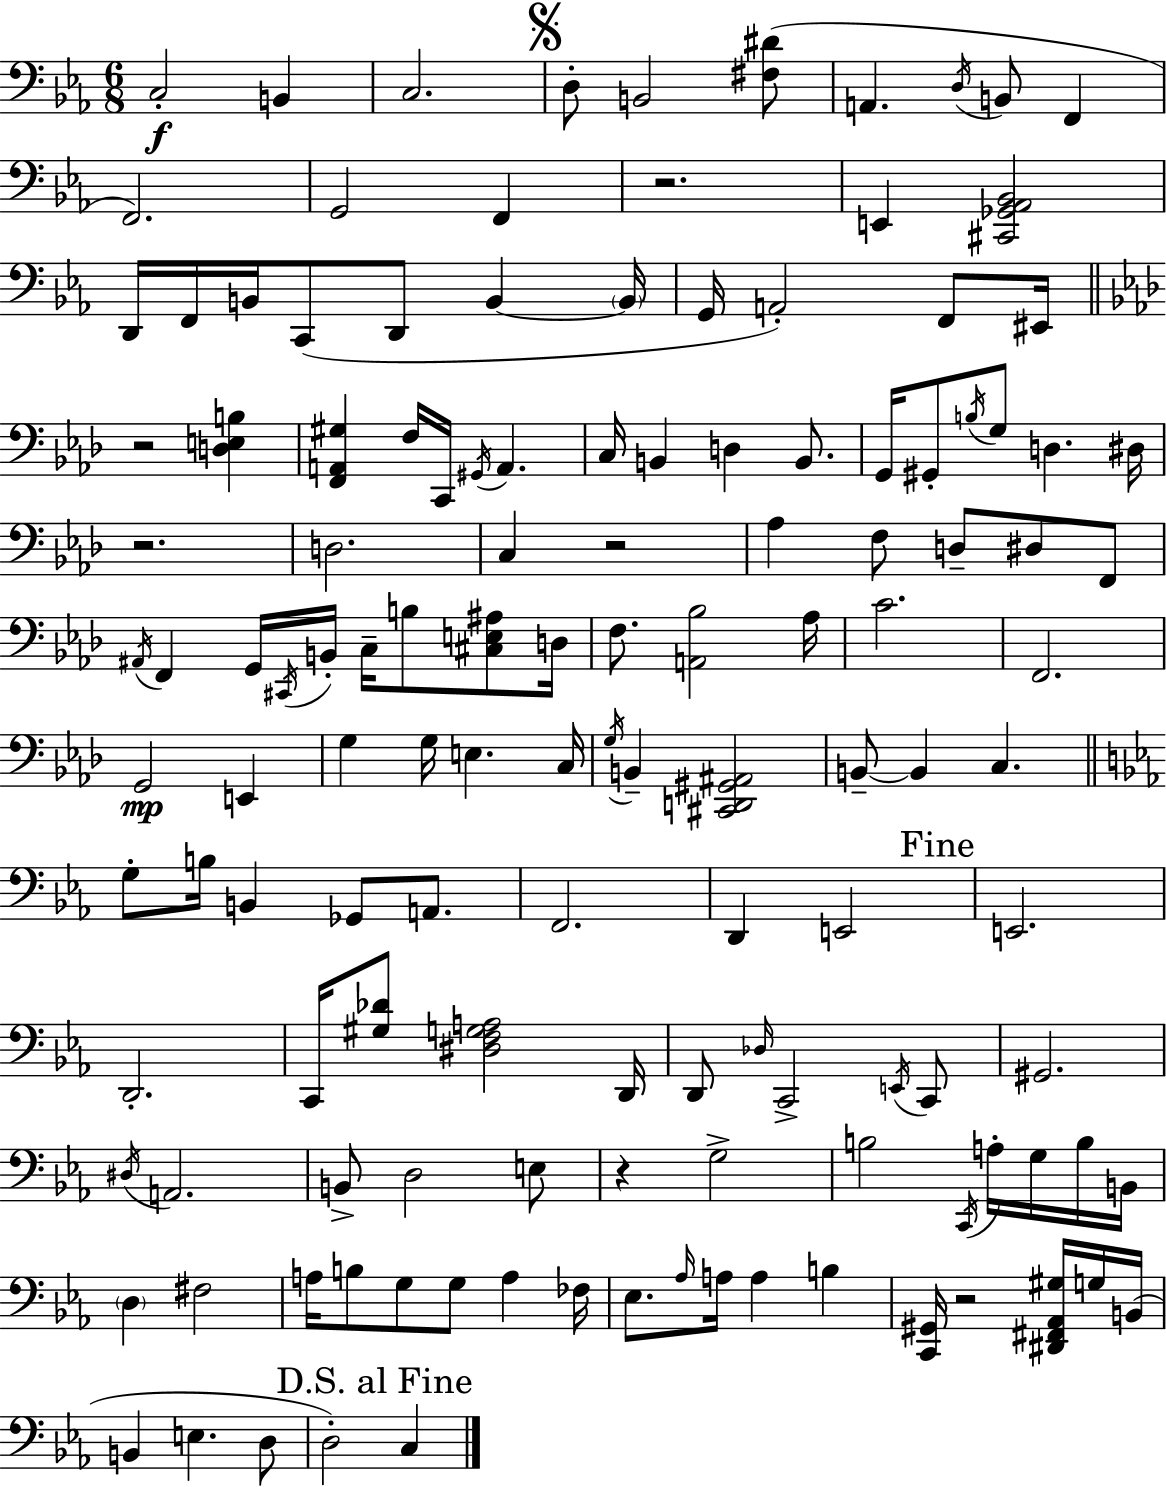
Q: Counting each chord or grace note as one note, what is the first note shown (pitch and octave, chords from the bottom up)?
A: C3